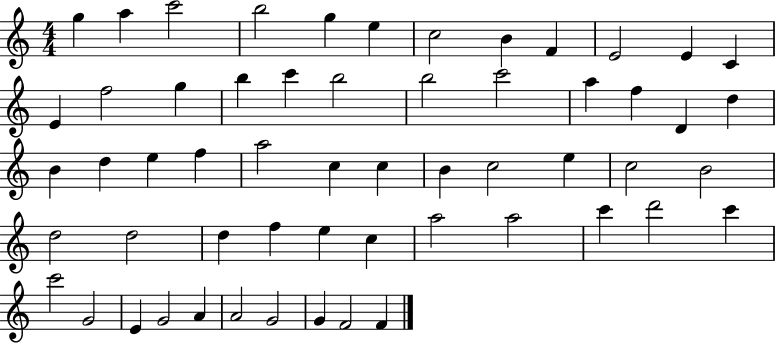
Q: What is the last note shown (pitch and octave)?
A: F4